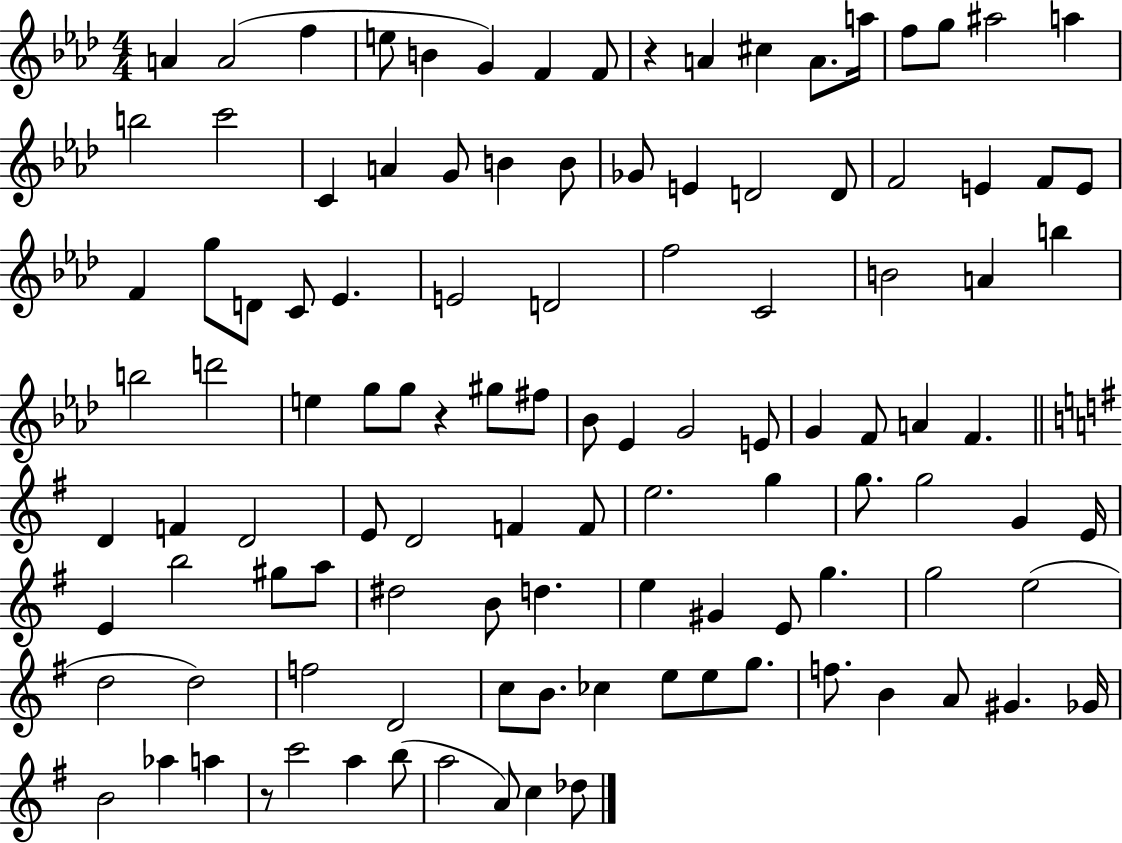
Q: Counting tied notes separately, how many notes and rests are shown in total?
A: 112